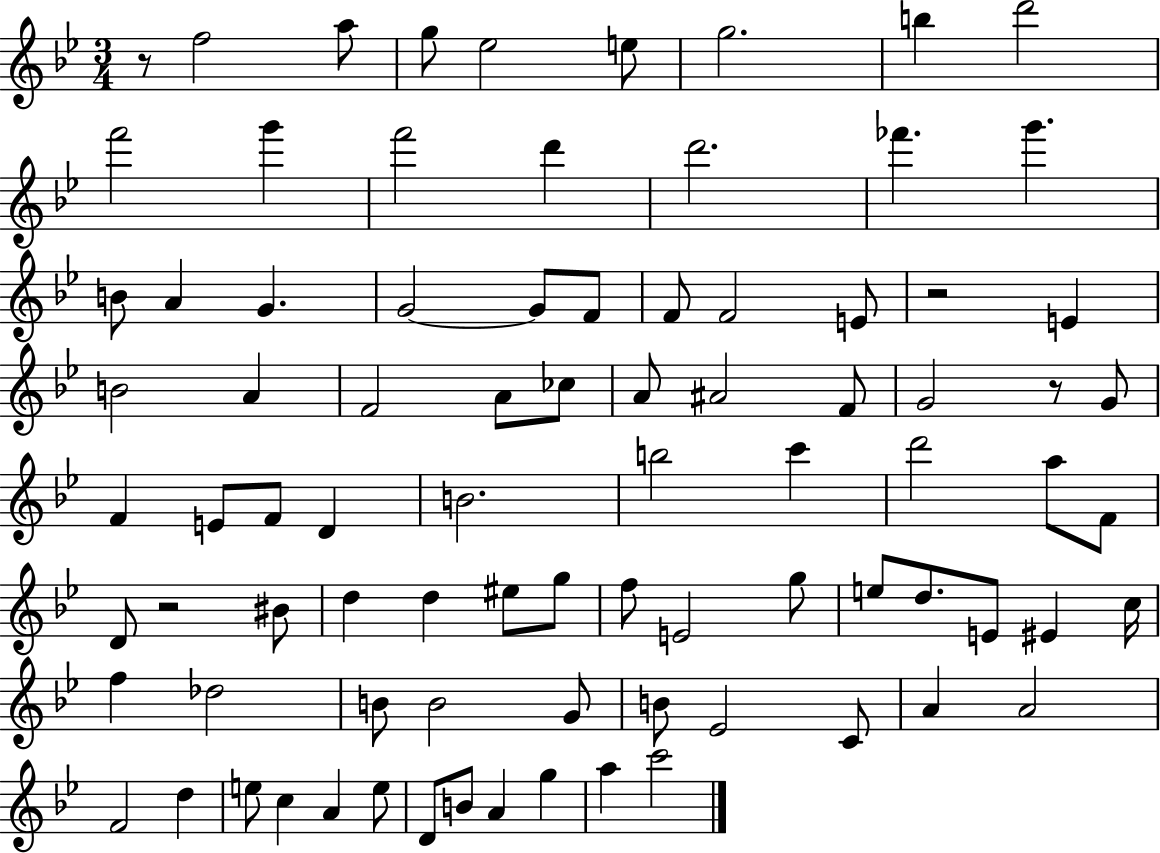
R/e F5/h A5/e G5/e Eb5/h E5/e G5/h. B5/q D6/h F6/h G6/q F6/h D6/q D6/h. Fb6/q. G6/q. B4/e A4/q G4/q. G4/h G4/e F4/e F4/e F4/h E4/e R/h E4/q B4/h A4/q F4/h A4/e Cb5/e A4/e A#4/h F4/e G4/h R/e G4/e F4/q E4/e F4/e D4/q B4/h. B5/h C6/q D6/h A5/e F4/e D4/e R/h B#4/e D5/q D5/q E#5/e G5/e F5/e E4/h G5/e E5/e D5/e. E4/e E#4/q C5/s F5/q Db5/h B4/e B4/h G4/e B4/e Eb4/h C4/e A4/q A4/h F4/h D5/q E5/e C5/q A4/q E5/e D4/e B4/e A4/q G5/q A5/q C6/h